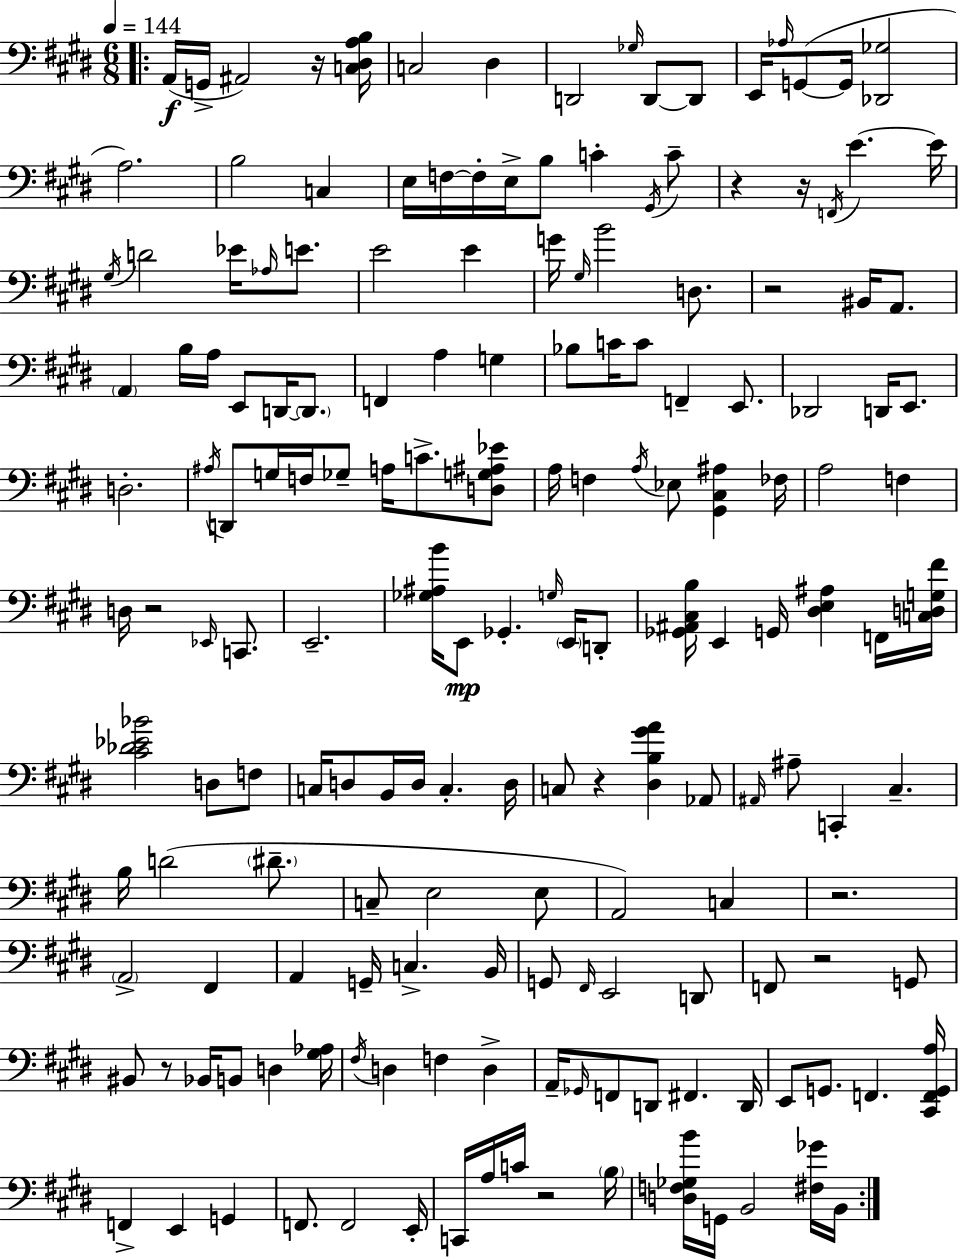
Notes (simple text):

A2/s G2/s A#2/h R/s [C3,D#3,A3,B3]/s C3/h D#3/q D2/h {Gb3/s} D2/e D2/e E2/s {Ab3/s} G2/e G2/s [Db2,Gb3]/h A3/h. B3/h C3/q E3/s F3/s F3/s E3/s B3/e C4/q {G#2/s} C4/e R/q R/s {F2/s} E4/q. E4/s {G#3/s} D4/h Eb4/s {Ab3/s} E4/e. E4/h E4/q G4/s {G#3/s} B4/h D3/e. R/h B#2/s A2/e. A2/q B3/s A3/s E2/e D2/s D2/e. F2/q A3/q G3/q Bb3/e C4/s C4/e F2/q E2/e. Db2/h D2/s E2/e. D3/h. {A#3/s} D2/e G3/s F3/s Gb3/e A3/s C4/e. [D3,G3,A#3,Eb4]/e A3/s F3/q {A3/s} Eb3/e [G#2,C#3,A#3]/q Fb3/s A3/h F3/q D3/s R/h {Eb2/s} C2/e. E2/h. [Gb3,A#3,B4]/s E2/e Gb2/q. {G3/s} E2/s D2/e [Gb2,A#2,C#3,B3]/s E2/q G2/s [D#3,E3,A#3]/q F2/s [C3,D3,G3,F#4]/s [C#4,Db4,Eb4,Bb4]/h D3/e F3/e C3/s D3/e B2/s D3/s C3/q. D3/s C3/e R/q [D#3,B3,G#4,A4]/q Ab2/e {A#2/s} A#3/e C2/q C#3/q. B3/s D4/h D#4/e. C3/e E3/h E3/e A2/h C3/q R/h. A2/h F#2/q A2/q G2/s C3/q. B2/s G2/e {F#2/s} E2/h D2/e F2/e R/h G2/e B#2/e R/e Bb2/s B2/e D3/q [G#3,Ab3]/s {F#3/s} D3/q F3/q D3/q A2/s {Gb2/s} F2/e D2/e F#2/q. D2/s E2/e G2/e. F2/q. [C#2,F2,G2,A3]/s F2/q E2/q G2/q F2/e. F2/h E2/s C2/s A3/s C4/s R/h B3/s [D3,F3,Gb3,B4]/s G2/s B2/h [F#3,Gb4]/s B2/s